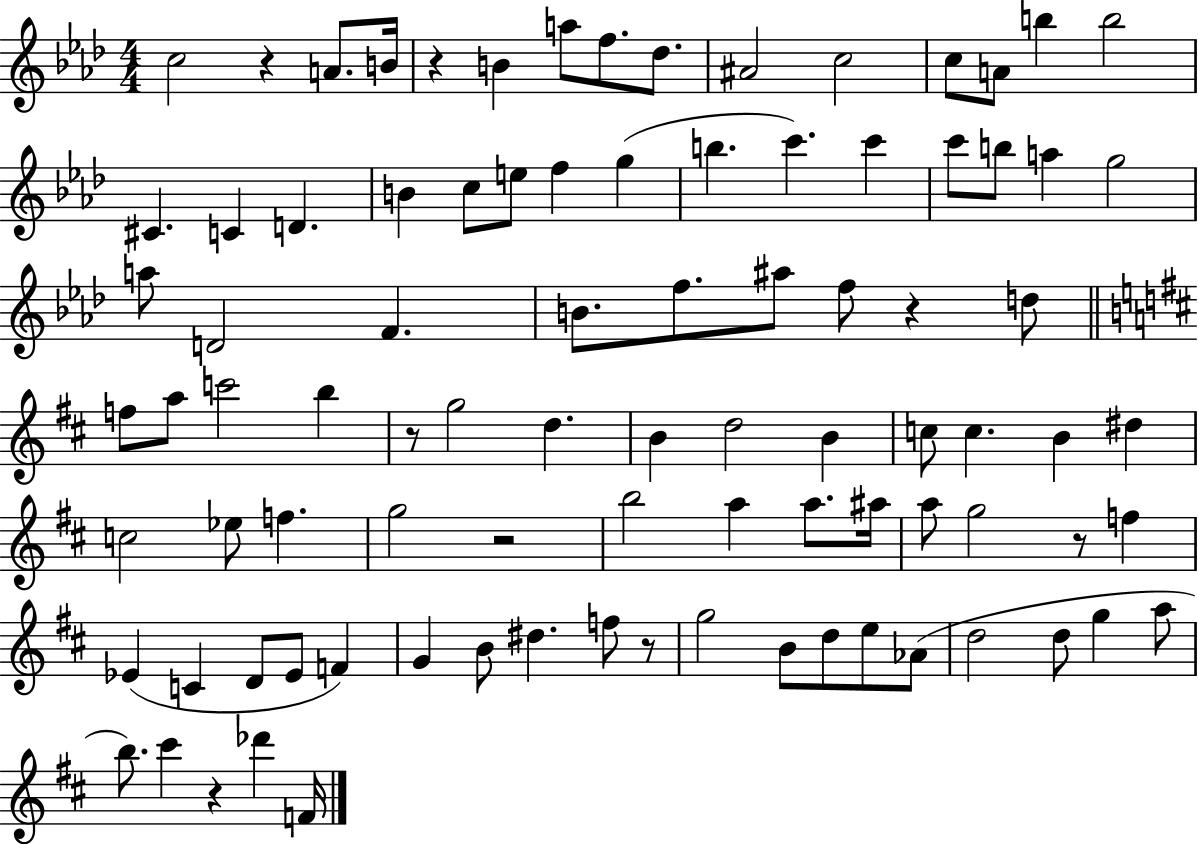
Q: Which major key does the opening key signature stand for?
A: Ab major